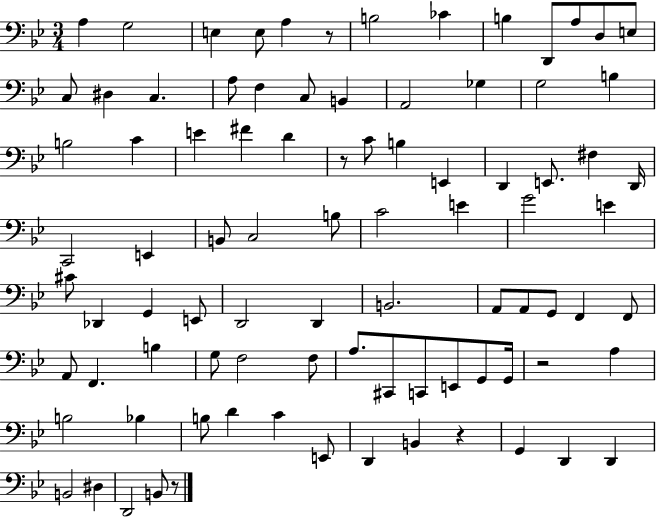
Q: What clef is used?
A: bass